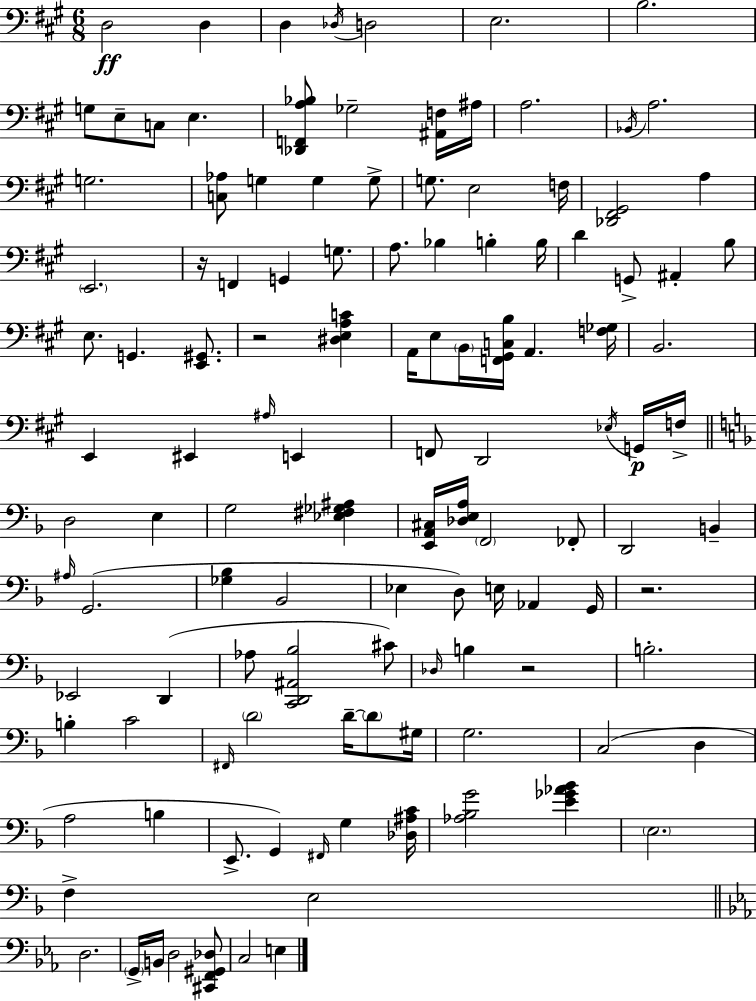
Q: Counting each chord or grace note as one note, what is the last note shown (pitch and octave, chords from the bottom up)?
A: E3